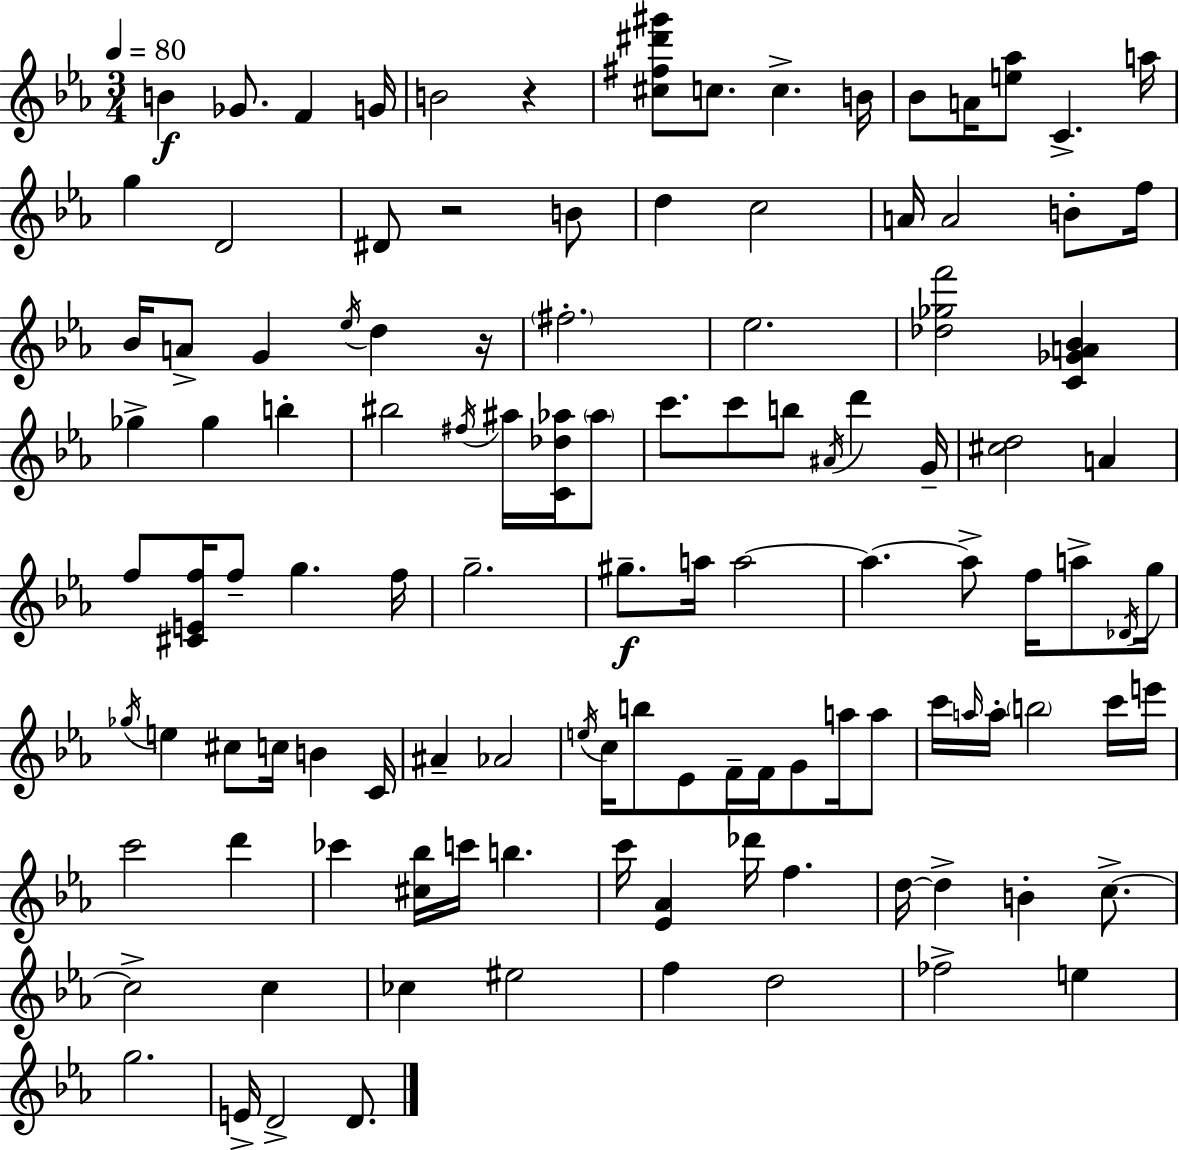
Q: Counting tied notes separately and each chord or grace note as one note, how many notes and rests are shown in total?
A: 116